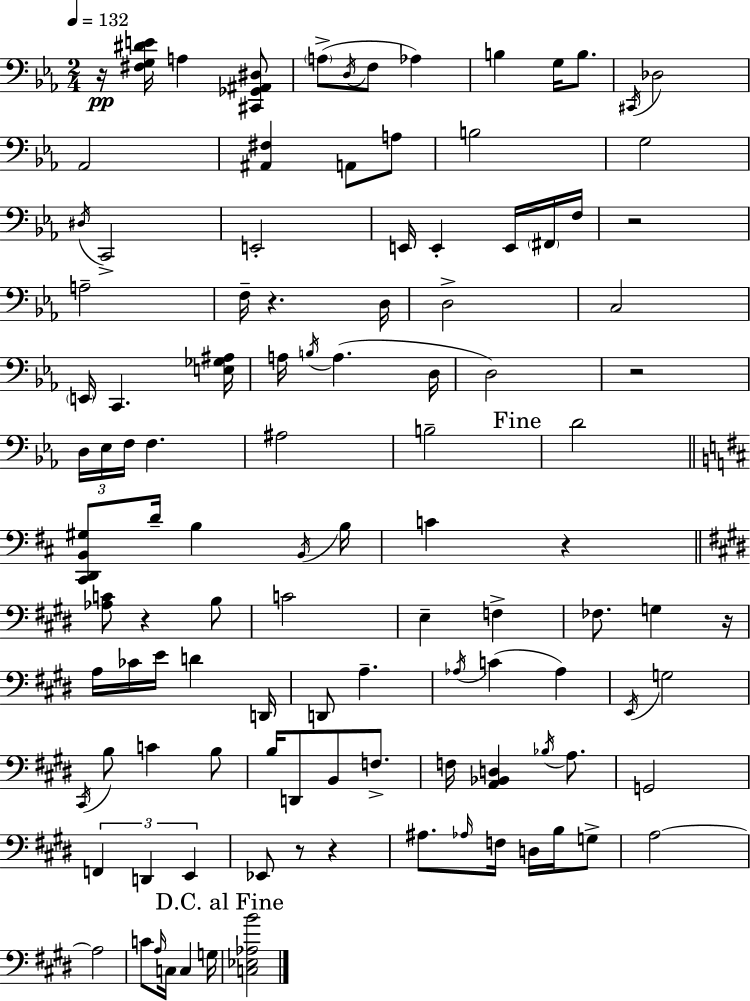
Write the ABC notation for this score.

X:1
T:
M:2/4
L:1/8
Q:1/4=132
K:Eb clef=bass
!pp!z/2 [^F,G,^D=E]/2 =A,2 [^C,,_G,,^A,,^D,] | (!accent!=A, {/D,/2} F, _A,2) | =B,2 G,/2 =B,3/2 | {/^C,,/2} _D,4 |
A,,4 | [^A,,^F,]2 =A,, =A, | =B,4 | G,4 |
{/^D,/2} !accent!C,,4 | .=E,,4 | =E,,/2 .=E,,2 =E,,/2 ^F,,/2 =F,/2 | z4 |
!tenuto!=A,4 | !tenuto!F,/2 z3 D,/2 | !accent!D,4 | C,4 |
=E,,/2 C,,3 [=E,_G,^A,]/2 | =A,/2 {/=B,/2} (=A,3 D,/2 | D,4) | z4 |
(3D,/2 E,/2 F,/2 F,3 | ^A,4 | !tenuto!=B,4 "^Fine"| D4 ||
K:D clef=bass
[C,,D,,B,,^G,] !tenuto!D/2 B,2 {/B,,/2} B,/2 | =C2 z2 ||
K:E clef=bass
[_A,=C] z2 B, | =C4 | !tenuto!E,2 !accent!=F,2 | _F,3/2 =G,2 z/2 |
A,/2 _C/2 E/2 =D2 =D,,/2 | =D,, !tenuto!A,3 | {/_A,/2} (=C2 _A,2) | {/E,,/2} =G,4 |
{/C,,/2} B, =C2 B, | B,/2 =D,, B,, !accent!=F,3/2 | =F,/2 [A,,_B,,=D,]2 {/_B,/2} A,3/2 | =G,,4 |
(3=F,,2 =D,,2 E,,2 | _E,, z z2 | ^A,3/2 {_A,/2} =F,/2 =D,/2 B,/2 !accent!=G, | A,4- |
A,4 | =C {A,/2} =C,/2 =C,2 =G,/2 | [=C,_E,_A,B]4 "^D.C. al Fine"|]